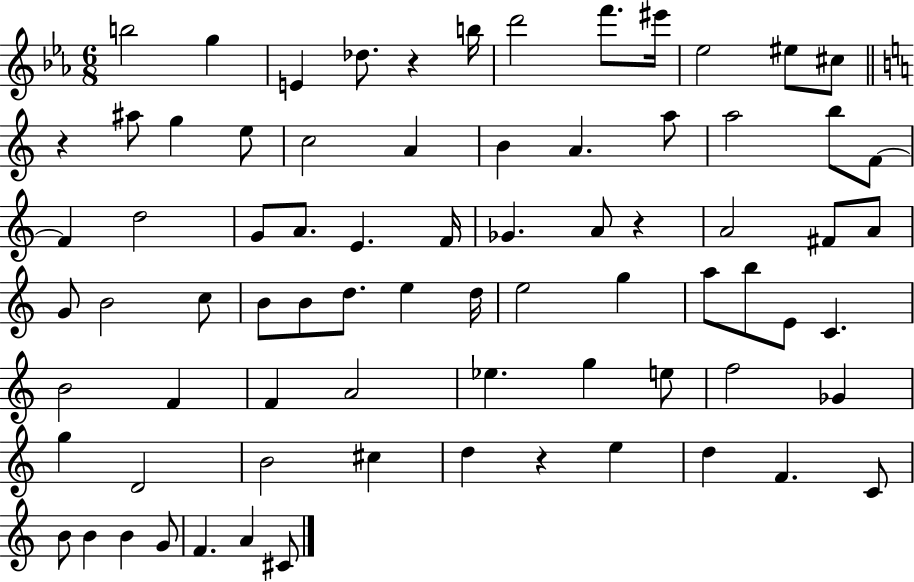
B5/h G5/q E4/q Db5/e. R/q B5/s D6/h F6/e. E#6/s Eb5/h E#5/e C#5/e R/q A#5/e G5/q E5/e C5/h A4/q B4/q A4/q. A5/e A5/h B5/e F4/e F4/q D5/h G4/e A4/e. E4/q. F4/s Gb4/q. A4/e R/q A4/h F#4/e A4/e G4/e B4/h C5/e B4/e B4/e D5/e. E5/q D5/s E5/h G5/q A5/e B5/e E4/e C4/q. B4/h F4/q F4/q A4/h Eb5/q. G5/q E5/e F5/h Gb4/q G5/q D4/h B4/h C#5/q D5/q R/q E5/q D5/q F4/q. C4/e B4/e B4/q B4/q G4/e F4/q. A4/q C#4/e